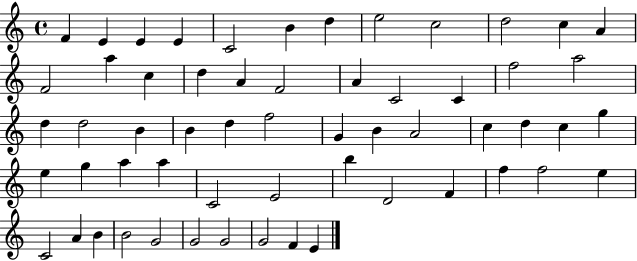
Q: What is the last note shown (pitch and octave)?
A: E4